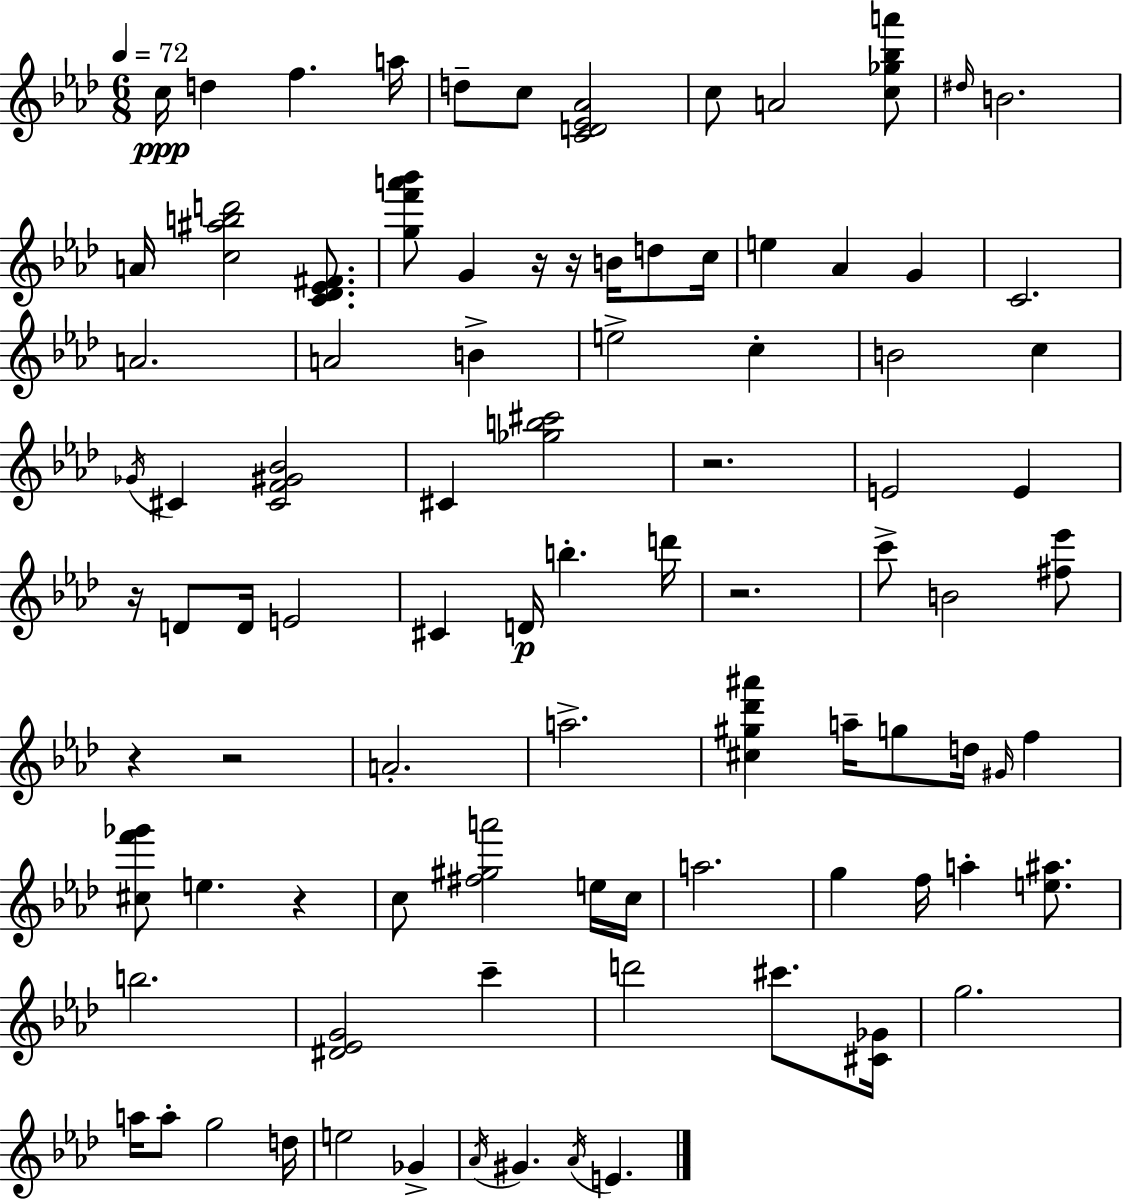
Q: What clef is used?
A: treble